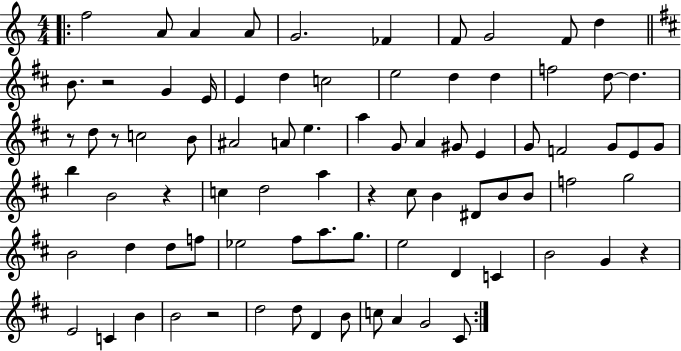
X:1
T:
M:4/4
L:1/8
K:C
|: f4 A A2 A | G6 _F2 | F G4 F d2 ||
K:D
B3/2 z4 G2 E/2 | E2 d2 =c4 | e4 d2 d2 | =f4 d- d3 |
z d z =c4 B | ^A4 =A e3 | a2 G A2 ^G E2 | G =F4 G E G |
b2 B4 z2 | =c2 d4 a2 | z2 c B2 ^D B B | =f4 g4 |
B4 d2 d =f | _e4 f a3/2 g3/2 | e4 D2 =C2 | B4 G2 z2 |
E4 =C2 B2 | B4 z4 | d4 d D2 B | =c A2 G4 ^C :|